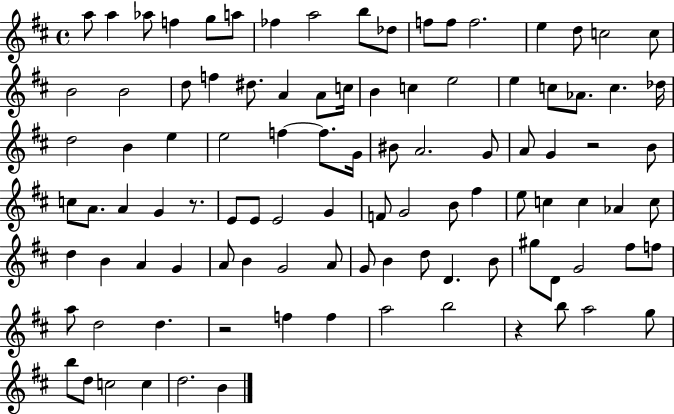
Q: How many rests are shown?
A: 4